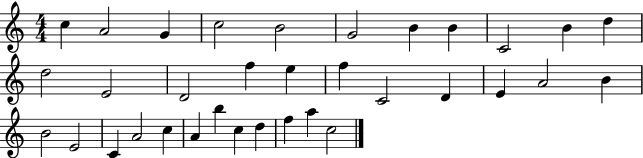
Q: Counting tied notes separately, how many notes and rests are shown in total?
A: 34